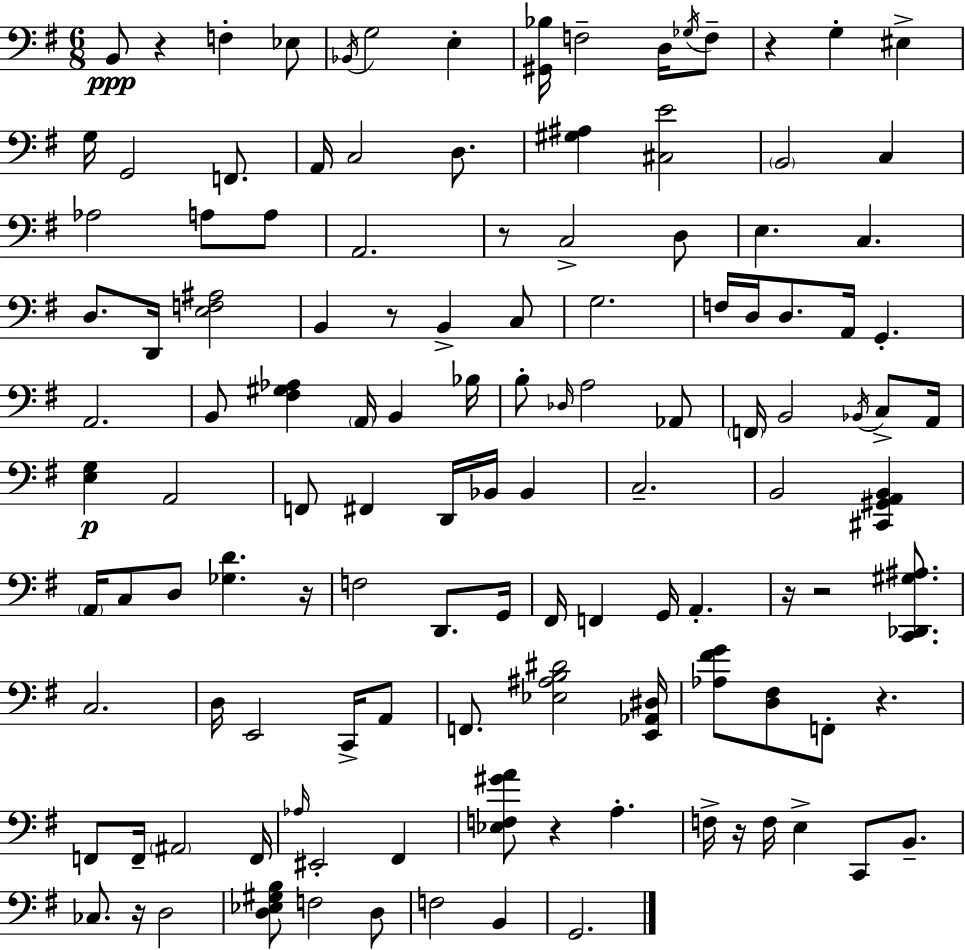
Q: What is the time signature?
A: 6/8